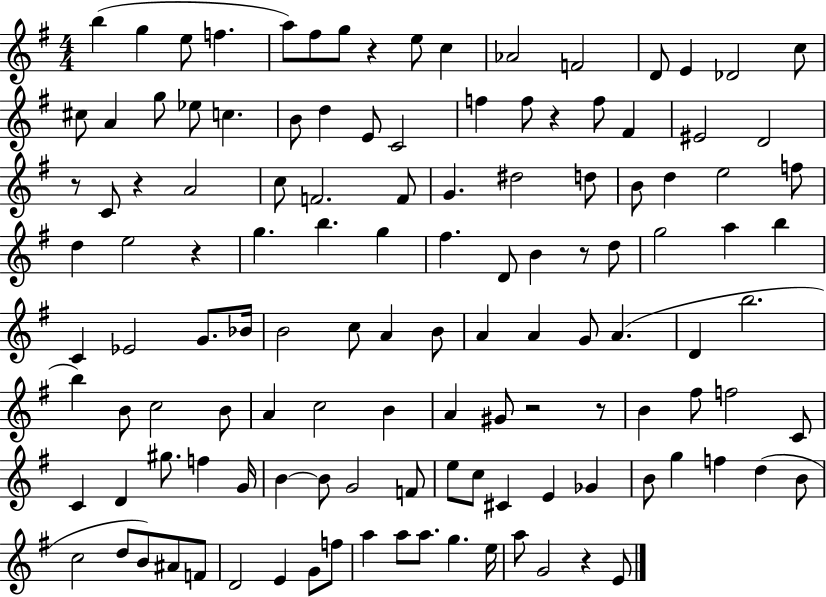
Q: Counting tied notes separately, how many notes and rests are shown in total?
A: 126